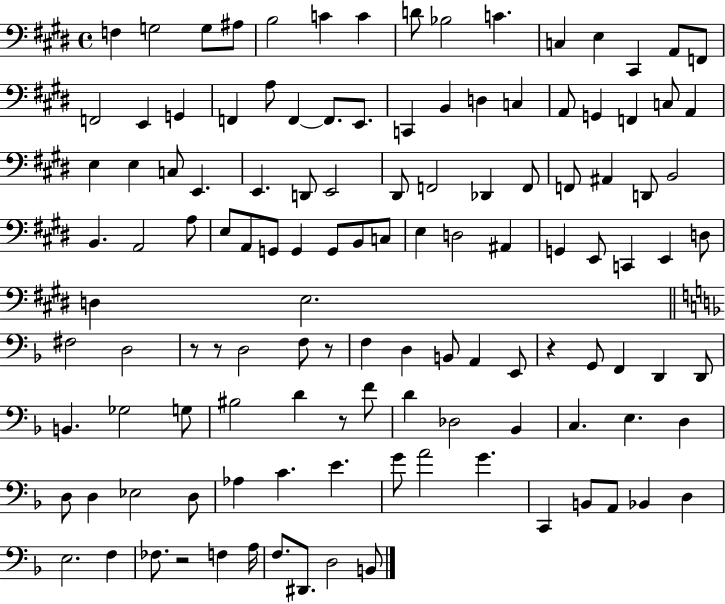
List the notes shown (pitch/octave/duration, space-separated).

F3/q G3/h G3/e A#3/e B3/h C4/q C4/q D4/e Bb3/h C4/q. C3/q E3/q C#2/q A2/e F2/e F2/h E2/q G2/q F2/q A3/e F2/q F2/e. E2/e. C2/q B2/q D3/q C3/q A2/e G2/q F2/q C3/e A2/q E3/q E3/q C3/e E2/q. E2/q. D2/e E2/h D#2/e F2/h Db2/q F2/e F2/e A#2/q D2/e B2/h B2/q. A2/h A3/e E3/e A2/e G2/e G2/q G2/e B2/e C3/e E3/q D3/h A#2/q G2/q E2/e C2/q E2/q D3/e D3/q E3/h. F#3/h D3/h R/e R/e D3/h F3/e R/e F3/q D3/q B2/e A2/q E2/e R/q G2/e F2/q D2/q D2/e B2/q. Gb3/h G3/e B#3/h D4/q R/e F4/e D4/q Db3/h Bb2/q C3/q. E3/q. D3/q D3/e D3/q Eb3/h D3/e Ab3/q C4/q. E4/q. G4/e A4/h G4/q. C2/q B2/e A2/e Bb2/q D3/q E3/h. F3/q Fb3/e. R/h F3/q A3/s F3/e. D#2/e. D3/h B2/e